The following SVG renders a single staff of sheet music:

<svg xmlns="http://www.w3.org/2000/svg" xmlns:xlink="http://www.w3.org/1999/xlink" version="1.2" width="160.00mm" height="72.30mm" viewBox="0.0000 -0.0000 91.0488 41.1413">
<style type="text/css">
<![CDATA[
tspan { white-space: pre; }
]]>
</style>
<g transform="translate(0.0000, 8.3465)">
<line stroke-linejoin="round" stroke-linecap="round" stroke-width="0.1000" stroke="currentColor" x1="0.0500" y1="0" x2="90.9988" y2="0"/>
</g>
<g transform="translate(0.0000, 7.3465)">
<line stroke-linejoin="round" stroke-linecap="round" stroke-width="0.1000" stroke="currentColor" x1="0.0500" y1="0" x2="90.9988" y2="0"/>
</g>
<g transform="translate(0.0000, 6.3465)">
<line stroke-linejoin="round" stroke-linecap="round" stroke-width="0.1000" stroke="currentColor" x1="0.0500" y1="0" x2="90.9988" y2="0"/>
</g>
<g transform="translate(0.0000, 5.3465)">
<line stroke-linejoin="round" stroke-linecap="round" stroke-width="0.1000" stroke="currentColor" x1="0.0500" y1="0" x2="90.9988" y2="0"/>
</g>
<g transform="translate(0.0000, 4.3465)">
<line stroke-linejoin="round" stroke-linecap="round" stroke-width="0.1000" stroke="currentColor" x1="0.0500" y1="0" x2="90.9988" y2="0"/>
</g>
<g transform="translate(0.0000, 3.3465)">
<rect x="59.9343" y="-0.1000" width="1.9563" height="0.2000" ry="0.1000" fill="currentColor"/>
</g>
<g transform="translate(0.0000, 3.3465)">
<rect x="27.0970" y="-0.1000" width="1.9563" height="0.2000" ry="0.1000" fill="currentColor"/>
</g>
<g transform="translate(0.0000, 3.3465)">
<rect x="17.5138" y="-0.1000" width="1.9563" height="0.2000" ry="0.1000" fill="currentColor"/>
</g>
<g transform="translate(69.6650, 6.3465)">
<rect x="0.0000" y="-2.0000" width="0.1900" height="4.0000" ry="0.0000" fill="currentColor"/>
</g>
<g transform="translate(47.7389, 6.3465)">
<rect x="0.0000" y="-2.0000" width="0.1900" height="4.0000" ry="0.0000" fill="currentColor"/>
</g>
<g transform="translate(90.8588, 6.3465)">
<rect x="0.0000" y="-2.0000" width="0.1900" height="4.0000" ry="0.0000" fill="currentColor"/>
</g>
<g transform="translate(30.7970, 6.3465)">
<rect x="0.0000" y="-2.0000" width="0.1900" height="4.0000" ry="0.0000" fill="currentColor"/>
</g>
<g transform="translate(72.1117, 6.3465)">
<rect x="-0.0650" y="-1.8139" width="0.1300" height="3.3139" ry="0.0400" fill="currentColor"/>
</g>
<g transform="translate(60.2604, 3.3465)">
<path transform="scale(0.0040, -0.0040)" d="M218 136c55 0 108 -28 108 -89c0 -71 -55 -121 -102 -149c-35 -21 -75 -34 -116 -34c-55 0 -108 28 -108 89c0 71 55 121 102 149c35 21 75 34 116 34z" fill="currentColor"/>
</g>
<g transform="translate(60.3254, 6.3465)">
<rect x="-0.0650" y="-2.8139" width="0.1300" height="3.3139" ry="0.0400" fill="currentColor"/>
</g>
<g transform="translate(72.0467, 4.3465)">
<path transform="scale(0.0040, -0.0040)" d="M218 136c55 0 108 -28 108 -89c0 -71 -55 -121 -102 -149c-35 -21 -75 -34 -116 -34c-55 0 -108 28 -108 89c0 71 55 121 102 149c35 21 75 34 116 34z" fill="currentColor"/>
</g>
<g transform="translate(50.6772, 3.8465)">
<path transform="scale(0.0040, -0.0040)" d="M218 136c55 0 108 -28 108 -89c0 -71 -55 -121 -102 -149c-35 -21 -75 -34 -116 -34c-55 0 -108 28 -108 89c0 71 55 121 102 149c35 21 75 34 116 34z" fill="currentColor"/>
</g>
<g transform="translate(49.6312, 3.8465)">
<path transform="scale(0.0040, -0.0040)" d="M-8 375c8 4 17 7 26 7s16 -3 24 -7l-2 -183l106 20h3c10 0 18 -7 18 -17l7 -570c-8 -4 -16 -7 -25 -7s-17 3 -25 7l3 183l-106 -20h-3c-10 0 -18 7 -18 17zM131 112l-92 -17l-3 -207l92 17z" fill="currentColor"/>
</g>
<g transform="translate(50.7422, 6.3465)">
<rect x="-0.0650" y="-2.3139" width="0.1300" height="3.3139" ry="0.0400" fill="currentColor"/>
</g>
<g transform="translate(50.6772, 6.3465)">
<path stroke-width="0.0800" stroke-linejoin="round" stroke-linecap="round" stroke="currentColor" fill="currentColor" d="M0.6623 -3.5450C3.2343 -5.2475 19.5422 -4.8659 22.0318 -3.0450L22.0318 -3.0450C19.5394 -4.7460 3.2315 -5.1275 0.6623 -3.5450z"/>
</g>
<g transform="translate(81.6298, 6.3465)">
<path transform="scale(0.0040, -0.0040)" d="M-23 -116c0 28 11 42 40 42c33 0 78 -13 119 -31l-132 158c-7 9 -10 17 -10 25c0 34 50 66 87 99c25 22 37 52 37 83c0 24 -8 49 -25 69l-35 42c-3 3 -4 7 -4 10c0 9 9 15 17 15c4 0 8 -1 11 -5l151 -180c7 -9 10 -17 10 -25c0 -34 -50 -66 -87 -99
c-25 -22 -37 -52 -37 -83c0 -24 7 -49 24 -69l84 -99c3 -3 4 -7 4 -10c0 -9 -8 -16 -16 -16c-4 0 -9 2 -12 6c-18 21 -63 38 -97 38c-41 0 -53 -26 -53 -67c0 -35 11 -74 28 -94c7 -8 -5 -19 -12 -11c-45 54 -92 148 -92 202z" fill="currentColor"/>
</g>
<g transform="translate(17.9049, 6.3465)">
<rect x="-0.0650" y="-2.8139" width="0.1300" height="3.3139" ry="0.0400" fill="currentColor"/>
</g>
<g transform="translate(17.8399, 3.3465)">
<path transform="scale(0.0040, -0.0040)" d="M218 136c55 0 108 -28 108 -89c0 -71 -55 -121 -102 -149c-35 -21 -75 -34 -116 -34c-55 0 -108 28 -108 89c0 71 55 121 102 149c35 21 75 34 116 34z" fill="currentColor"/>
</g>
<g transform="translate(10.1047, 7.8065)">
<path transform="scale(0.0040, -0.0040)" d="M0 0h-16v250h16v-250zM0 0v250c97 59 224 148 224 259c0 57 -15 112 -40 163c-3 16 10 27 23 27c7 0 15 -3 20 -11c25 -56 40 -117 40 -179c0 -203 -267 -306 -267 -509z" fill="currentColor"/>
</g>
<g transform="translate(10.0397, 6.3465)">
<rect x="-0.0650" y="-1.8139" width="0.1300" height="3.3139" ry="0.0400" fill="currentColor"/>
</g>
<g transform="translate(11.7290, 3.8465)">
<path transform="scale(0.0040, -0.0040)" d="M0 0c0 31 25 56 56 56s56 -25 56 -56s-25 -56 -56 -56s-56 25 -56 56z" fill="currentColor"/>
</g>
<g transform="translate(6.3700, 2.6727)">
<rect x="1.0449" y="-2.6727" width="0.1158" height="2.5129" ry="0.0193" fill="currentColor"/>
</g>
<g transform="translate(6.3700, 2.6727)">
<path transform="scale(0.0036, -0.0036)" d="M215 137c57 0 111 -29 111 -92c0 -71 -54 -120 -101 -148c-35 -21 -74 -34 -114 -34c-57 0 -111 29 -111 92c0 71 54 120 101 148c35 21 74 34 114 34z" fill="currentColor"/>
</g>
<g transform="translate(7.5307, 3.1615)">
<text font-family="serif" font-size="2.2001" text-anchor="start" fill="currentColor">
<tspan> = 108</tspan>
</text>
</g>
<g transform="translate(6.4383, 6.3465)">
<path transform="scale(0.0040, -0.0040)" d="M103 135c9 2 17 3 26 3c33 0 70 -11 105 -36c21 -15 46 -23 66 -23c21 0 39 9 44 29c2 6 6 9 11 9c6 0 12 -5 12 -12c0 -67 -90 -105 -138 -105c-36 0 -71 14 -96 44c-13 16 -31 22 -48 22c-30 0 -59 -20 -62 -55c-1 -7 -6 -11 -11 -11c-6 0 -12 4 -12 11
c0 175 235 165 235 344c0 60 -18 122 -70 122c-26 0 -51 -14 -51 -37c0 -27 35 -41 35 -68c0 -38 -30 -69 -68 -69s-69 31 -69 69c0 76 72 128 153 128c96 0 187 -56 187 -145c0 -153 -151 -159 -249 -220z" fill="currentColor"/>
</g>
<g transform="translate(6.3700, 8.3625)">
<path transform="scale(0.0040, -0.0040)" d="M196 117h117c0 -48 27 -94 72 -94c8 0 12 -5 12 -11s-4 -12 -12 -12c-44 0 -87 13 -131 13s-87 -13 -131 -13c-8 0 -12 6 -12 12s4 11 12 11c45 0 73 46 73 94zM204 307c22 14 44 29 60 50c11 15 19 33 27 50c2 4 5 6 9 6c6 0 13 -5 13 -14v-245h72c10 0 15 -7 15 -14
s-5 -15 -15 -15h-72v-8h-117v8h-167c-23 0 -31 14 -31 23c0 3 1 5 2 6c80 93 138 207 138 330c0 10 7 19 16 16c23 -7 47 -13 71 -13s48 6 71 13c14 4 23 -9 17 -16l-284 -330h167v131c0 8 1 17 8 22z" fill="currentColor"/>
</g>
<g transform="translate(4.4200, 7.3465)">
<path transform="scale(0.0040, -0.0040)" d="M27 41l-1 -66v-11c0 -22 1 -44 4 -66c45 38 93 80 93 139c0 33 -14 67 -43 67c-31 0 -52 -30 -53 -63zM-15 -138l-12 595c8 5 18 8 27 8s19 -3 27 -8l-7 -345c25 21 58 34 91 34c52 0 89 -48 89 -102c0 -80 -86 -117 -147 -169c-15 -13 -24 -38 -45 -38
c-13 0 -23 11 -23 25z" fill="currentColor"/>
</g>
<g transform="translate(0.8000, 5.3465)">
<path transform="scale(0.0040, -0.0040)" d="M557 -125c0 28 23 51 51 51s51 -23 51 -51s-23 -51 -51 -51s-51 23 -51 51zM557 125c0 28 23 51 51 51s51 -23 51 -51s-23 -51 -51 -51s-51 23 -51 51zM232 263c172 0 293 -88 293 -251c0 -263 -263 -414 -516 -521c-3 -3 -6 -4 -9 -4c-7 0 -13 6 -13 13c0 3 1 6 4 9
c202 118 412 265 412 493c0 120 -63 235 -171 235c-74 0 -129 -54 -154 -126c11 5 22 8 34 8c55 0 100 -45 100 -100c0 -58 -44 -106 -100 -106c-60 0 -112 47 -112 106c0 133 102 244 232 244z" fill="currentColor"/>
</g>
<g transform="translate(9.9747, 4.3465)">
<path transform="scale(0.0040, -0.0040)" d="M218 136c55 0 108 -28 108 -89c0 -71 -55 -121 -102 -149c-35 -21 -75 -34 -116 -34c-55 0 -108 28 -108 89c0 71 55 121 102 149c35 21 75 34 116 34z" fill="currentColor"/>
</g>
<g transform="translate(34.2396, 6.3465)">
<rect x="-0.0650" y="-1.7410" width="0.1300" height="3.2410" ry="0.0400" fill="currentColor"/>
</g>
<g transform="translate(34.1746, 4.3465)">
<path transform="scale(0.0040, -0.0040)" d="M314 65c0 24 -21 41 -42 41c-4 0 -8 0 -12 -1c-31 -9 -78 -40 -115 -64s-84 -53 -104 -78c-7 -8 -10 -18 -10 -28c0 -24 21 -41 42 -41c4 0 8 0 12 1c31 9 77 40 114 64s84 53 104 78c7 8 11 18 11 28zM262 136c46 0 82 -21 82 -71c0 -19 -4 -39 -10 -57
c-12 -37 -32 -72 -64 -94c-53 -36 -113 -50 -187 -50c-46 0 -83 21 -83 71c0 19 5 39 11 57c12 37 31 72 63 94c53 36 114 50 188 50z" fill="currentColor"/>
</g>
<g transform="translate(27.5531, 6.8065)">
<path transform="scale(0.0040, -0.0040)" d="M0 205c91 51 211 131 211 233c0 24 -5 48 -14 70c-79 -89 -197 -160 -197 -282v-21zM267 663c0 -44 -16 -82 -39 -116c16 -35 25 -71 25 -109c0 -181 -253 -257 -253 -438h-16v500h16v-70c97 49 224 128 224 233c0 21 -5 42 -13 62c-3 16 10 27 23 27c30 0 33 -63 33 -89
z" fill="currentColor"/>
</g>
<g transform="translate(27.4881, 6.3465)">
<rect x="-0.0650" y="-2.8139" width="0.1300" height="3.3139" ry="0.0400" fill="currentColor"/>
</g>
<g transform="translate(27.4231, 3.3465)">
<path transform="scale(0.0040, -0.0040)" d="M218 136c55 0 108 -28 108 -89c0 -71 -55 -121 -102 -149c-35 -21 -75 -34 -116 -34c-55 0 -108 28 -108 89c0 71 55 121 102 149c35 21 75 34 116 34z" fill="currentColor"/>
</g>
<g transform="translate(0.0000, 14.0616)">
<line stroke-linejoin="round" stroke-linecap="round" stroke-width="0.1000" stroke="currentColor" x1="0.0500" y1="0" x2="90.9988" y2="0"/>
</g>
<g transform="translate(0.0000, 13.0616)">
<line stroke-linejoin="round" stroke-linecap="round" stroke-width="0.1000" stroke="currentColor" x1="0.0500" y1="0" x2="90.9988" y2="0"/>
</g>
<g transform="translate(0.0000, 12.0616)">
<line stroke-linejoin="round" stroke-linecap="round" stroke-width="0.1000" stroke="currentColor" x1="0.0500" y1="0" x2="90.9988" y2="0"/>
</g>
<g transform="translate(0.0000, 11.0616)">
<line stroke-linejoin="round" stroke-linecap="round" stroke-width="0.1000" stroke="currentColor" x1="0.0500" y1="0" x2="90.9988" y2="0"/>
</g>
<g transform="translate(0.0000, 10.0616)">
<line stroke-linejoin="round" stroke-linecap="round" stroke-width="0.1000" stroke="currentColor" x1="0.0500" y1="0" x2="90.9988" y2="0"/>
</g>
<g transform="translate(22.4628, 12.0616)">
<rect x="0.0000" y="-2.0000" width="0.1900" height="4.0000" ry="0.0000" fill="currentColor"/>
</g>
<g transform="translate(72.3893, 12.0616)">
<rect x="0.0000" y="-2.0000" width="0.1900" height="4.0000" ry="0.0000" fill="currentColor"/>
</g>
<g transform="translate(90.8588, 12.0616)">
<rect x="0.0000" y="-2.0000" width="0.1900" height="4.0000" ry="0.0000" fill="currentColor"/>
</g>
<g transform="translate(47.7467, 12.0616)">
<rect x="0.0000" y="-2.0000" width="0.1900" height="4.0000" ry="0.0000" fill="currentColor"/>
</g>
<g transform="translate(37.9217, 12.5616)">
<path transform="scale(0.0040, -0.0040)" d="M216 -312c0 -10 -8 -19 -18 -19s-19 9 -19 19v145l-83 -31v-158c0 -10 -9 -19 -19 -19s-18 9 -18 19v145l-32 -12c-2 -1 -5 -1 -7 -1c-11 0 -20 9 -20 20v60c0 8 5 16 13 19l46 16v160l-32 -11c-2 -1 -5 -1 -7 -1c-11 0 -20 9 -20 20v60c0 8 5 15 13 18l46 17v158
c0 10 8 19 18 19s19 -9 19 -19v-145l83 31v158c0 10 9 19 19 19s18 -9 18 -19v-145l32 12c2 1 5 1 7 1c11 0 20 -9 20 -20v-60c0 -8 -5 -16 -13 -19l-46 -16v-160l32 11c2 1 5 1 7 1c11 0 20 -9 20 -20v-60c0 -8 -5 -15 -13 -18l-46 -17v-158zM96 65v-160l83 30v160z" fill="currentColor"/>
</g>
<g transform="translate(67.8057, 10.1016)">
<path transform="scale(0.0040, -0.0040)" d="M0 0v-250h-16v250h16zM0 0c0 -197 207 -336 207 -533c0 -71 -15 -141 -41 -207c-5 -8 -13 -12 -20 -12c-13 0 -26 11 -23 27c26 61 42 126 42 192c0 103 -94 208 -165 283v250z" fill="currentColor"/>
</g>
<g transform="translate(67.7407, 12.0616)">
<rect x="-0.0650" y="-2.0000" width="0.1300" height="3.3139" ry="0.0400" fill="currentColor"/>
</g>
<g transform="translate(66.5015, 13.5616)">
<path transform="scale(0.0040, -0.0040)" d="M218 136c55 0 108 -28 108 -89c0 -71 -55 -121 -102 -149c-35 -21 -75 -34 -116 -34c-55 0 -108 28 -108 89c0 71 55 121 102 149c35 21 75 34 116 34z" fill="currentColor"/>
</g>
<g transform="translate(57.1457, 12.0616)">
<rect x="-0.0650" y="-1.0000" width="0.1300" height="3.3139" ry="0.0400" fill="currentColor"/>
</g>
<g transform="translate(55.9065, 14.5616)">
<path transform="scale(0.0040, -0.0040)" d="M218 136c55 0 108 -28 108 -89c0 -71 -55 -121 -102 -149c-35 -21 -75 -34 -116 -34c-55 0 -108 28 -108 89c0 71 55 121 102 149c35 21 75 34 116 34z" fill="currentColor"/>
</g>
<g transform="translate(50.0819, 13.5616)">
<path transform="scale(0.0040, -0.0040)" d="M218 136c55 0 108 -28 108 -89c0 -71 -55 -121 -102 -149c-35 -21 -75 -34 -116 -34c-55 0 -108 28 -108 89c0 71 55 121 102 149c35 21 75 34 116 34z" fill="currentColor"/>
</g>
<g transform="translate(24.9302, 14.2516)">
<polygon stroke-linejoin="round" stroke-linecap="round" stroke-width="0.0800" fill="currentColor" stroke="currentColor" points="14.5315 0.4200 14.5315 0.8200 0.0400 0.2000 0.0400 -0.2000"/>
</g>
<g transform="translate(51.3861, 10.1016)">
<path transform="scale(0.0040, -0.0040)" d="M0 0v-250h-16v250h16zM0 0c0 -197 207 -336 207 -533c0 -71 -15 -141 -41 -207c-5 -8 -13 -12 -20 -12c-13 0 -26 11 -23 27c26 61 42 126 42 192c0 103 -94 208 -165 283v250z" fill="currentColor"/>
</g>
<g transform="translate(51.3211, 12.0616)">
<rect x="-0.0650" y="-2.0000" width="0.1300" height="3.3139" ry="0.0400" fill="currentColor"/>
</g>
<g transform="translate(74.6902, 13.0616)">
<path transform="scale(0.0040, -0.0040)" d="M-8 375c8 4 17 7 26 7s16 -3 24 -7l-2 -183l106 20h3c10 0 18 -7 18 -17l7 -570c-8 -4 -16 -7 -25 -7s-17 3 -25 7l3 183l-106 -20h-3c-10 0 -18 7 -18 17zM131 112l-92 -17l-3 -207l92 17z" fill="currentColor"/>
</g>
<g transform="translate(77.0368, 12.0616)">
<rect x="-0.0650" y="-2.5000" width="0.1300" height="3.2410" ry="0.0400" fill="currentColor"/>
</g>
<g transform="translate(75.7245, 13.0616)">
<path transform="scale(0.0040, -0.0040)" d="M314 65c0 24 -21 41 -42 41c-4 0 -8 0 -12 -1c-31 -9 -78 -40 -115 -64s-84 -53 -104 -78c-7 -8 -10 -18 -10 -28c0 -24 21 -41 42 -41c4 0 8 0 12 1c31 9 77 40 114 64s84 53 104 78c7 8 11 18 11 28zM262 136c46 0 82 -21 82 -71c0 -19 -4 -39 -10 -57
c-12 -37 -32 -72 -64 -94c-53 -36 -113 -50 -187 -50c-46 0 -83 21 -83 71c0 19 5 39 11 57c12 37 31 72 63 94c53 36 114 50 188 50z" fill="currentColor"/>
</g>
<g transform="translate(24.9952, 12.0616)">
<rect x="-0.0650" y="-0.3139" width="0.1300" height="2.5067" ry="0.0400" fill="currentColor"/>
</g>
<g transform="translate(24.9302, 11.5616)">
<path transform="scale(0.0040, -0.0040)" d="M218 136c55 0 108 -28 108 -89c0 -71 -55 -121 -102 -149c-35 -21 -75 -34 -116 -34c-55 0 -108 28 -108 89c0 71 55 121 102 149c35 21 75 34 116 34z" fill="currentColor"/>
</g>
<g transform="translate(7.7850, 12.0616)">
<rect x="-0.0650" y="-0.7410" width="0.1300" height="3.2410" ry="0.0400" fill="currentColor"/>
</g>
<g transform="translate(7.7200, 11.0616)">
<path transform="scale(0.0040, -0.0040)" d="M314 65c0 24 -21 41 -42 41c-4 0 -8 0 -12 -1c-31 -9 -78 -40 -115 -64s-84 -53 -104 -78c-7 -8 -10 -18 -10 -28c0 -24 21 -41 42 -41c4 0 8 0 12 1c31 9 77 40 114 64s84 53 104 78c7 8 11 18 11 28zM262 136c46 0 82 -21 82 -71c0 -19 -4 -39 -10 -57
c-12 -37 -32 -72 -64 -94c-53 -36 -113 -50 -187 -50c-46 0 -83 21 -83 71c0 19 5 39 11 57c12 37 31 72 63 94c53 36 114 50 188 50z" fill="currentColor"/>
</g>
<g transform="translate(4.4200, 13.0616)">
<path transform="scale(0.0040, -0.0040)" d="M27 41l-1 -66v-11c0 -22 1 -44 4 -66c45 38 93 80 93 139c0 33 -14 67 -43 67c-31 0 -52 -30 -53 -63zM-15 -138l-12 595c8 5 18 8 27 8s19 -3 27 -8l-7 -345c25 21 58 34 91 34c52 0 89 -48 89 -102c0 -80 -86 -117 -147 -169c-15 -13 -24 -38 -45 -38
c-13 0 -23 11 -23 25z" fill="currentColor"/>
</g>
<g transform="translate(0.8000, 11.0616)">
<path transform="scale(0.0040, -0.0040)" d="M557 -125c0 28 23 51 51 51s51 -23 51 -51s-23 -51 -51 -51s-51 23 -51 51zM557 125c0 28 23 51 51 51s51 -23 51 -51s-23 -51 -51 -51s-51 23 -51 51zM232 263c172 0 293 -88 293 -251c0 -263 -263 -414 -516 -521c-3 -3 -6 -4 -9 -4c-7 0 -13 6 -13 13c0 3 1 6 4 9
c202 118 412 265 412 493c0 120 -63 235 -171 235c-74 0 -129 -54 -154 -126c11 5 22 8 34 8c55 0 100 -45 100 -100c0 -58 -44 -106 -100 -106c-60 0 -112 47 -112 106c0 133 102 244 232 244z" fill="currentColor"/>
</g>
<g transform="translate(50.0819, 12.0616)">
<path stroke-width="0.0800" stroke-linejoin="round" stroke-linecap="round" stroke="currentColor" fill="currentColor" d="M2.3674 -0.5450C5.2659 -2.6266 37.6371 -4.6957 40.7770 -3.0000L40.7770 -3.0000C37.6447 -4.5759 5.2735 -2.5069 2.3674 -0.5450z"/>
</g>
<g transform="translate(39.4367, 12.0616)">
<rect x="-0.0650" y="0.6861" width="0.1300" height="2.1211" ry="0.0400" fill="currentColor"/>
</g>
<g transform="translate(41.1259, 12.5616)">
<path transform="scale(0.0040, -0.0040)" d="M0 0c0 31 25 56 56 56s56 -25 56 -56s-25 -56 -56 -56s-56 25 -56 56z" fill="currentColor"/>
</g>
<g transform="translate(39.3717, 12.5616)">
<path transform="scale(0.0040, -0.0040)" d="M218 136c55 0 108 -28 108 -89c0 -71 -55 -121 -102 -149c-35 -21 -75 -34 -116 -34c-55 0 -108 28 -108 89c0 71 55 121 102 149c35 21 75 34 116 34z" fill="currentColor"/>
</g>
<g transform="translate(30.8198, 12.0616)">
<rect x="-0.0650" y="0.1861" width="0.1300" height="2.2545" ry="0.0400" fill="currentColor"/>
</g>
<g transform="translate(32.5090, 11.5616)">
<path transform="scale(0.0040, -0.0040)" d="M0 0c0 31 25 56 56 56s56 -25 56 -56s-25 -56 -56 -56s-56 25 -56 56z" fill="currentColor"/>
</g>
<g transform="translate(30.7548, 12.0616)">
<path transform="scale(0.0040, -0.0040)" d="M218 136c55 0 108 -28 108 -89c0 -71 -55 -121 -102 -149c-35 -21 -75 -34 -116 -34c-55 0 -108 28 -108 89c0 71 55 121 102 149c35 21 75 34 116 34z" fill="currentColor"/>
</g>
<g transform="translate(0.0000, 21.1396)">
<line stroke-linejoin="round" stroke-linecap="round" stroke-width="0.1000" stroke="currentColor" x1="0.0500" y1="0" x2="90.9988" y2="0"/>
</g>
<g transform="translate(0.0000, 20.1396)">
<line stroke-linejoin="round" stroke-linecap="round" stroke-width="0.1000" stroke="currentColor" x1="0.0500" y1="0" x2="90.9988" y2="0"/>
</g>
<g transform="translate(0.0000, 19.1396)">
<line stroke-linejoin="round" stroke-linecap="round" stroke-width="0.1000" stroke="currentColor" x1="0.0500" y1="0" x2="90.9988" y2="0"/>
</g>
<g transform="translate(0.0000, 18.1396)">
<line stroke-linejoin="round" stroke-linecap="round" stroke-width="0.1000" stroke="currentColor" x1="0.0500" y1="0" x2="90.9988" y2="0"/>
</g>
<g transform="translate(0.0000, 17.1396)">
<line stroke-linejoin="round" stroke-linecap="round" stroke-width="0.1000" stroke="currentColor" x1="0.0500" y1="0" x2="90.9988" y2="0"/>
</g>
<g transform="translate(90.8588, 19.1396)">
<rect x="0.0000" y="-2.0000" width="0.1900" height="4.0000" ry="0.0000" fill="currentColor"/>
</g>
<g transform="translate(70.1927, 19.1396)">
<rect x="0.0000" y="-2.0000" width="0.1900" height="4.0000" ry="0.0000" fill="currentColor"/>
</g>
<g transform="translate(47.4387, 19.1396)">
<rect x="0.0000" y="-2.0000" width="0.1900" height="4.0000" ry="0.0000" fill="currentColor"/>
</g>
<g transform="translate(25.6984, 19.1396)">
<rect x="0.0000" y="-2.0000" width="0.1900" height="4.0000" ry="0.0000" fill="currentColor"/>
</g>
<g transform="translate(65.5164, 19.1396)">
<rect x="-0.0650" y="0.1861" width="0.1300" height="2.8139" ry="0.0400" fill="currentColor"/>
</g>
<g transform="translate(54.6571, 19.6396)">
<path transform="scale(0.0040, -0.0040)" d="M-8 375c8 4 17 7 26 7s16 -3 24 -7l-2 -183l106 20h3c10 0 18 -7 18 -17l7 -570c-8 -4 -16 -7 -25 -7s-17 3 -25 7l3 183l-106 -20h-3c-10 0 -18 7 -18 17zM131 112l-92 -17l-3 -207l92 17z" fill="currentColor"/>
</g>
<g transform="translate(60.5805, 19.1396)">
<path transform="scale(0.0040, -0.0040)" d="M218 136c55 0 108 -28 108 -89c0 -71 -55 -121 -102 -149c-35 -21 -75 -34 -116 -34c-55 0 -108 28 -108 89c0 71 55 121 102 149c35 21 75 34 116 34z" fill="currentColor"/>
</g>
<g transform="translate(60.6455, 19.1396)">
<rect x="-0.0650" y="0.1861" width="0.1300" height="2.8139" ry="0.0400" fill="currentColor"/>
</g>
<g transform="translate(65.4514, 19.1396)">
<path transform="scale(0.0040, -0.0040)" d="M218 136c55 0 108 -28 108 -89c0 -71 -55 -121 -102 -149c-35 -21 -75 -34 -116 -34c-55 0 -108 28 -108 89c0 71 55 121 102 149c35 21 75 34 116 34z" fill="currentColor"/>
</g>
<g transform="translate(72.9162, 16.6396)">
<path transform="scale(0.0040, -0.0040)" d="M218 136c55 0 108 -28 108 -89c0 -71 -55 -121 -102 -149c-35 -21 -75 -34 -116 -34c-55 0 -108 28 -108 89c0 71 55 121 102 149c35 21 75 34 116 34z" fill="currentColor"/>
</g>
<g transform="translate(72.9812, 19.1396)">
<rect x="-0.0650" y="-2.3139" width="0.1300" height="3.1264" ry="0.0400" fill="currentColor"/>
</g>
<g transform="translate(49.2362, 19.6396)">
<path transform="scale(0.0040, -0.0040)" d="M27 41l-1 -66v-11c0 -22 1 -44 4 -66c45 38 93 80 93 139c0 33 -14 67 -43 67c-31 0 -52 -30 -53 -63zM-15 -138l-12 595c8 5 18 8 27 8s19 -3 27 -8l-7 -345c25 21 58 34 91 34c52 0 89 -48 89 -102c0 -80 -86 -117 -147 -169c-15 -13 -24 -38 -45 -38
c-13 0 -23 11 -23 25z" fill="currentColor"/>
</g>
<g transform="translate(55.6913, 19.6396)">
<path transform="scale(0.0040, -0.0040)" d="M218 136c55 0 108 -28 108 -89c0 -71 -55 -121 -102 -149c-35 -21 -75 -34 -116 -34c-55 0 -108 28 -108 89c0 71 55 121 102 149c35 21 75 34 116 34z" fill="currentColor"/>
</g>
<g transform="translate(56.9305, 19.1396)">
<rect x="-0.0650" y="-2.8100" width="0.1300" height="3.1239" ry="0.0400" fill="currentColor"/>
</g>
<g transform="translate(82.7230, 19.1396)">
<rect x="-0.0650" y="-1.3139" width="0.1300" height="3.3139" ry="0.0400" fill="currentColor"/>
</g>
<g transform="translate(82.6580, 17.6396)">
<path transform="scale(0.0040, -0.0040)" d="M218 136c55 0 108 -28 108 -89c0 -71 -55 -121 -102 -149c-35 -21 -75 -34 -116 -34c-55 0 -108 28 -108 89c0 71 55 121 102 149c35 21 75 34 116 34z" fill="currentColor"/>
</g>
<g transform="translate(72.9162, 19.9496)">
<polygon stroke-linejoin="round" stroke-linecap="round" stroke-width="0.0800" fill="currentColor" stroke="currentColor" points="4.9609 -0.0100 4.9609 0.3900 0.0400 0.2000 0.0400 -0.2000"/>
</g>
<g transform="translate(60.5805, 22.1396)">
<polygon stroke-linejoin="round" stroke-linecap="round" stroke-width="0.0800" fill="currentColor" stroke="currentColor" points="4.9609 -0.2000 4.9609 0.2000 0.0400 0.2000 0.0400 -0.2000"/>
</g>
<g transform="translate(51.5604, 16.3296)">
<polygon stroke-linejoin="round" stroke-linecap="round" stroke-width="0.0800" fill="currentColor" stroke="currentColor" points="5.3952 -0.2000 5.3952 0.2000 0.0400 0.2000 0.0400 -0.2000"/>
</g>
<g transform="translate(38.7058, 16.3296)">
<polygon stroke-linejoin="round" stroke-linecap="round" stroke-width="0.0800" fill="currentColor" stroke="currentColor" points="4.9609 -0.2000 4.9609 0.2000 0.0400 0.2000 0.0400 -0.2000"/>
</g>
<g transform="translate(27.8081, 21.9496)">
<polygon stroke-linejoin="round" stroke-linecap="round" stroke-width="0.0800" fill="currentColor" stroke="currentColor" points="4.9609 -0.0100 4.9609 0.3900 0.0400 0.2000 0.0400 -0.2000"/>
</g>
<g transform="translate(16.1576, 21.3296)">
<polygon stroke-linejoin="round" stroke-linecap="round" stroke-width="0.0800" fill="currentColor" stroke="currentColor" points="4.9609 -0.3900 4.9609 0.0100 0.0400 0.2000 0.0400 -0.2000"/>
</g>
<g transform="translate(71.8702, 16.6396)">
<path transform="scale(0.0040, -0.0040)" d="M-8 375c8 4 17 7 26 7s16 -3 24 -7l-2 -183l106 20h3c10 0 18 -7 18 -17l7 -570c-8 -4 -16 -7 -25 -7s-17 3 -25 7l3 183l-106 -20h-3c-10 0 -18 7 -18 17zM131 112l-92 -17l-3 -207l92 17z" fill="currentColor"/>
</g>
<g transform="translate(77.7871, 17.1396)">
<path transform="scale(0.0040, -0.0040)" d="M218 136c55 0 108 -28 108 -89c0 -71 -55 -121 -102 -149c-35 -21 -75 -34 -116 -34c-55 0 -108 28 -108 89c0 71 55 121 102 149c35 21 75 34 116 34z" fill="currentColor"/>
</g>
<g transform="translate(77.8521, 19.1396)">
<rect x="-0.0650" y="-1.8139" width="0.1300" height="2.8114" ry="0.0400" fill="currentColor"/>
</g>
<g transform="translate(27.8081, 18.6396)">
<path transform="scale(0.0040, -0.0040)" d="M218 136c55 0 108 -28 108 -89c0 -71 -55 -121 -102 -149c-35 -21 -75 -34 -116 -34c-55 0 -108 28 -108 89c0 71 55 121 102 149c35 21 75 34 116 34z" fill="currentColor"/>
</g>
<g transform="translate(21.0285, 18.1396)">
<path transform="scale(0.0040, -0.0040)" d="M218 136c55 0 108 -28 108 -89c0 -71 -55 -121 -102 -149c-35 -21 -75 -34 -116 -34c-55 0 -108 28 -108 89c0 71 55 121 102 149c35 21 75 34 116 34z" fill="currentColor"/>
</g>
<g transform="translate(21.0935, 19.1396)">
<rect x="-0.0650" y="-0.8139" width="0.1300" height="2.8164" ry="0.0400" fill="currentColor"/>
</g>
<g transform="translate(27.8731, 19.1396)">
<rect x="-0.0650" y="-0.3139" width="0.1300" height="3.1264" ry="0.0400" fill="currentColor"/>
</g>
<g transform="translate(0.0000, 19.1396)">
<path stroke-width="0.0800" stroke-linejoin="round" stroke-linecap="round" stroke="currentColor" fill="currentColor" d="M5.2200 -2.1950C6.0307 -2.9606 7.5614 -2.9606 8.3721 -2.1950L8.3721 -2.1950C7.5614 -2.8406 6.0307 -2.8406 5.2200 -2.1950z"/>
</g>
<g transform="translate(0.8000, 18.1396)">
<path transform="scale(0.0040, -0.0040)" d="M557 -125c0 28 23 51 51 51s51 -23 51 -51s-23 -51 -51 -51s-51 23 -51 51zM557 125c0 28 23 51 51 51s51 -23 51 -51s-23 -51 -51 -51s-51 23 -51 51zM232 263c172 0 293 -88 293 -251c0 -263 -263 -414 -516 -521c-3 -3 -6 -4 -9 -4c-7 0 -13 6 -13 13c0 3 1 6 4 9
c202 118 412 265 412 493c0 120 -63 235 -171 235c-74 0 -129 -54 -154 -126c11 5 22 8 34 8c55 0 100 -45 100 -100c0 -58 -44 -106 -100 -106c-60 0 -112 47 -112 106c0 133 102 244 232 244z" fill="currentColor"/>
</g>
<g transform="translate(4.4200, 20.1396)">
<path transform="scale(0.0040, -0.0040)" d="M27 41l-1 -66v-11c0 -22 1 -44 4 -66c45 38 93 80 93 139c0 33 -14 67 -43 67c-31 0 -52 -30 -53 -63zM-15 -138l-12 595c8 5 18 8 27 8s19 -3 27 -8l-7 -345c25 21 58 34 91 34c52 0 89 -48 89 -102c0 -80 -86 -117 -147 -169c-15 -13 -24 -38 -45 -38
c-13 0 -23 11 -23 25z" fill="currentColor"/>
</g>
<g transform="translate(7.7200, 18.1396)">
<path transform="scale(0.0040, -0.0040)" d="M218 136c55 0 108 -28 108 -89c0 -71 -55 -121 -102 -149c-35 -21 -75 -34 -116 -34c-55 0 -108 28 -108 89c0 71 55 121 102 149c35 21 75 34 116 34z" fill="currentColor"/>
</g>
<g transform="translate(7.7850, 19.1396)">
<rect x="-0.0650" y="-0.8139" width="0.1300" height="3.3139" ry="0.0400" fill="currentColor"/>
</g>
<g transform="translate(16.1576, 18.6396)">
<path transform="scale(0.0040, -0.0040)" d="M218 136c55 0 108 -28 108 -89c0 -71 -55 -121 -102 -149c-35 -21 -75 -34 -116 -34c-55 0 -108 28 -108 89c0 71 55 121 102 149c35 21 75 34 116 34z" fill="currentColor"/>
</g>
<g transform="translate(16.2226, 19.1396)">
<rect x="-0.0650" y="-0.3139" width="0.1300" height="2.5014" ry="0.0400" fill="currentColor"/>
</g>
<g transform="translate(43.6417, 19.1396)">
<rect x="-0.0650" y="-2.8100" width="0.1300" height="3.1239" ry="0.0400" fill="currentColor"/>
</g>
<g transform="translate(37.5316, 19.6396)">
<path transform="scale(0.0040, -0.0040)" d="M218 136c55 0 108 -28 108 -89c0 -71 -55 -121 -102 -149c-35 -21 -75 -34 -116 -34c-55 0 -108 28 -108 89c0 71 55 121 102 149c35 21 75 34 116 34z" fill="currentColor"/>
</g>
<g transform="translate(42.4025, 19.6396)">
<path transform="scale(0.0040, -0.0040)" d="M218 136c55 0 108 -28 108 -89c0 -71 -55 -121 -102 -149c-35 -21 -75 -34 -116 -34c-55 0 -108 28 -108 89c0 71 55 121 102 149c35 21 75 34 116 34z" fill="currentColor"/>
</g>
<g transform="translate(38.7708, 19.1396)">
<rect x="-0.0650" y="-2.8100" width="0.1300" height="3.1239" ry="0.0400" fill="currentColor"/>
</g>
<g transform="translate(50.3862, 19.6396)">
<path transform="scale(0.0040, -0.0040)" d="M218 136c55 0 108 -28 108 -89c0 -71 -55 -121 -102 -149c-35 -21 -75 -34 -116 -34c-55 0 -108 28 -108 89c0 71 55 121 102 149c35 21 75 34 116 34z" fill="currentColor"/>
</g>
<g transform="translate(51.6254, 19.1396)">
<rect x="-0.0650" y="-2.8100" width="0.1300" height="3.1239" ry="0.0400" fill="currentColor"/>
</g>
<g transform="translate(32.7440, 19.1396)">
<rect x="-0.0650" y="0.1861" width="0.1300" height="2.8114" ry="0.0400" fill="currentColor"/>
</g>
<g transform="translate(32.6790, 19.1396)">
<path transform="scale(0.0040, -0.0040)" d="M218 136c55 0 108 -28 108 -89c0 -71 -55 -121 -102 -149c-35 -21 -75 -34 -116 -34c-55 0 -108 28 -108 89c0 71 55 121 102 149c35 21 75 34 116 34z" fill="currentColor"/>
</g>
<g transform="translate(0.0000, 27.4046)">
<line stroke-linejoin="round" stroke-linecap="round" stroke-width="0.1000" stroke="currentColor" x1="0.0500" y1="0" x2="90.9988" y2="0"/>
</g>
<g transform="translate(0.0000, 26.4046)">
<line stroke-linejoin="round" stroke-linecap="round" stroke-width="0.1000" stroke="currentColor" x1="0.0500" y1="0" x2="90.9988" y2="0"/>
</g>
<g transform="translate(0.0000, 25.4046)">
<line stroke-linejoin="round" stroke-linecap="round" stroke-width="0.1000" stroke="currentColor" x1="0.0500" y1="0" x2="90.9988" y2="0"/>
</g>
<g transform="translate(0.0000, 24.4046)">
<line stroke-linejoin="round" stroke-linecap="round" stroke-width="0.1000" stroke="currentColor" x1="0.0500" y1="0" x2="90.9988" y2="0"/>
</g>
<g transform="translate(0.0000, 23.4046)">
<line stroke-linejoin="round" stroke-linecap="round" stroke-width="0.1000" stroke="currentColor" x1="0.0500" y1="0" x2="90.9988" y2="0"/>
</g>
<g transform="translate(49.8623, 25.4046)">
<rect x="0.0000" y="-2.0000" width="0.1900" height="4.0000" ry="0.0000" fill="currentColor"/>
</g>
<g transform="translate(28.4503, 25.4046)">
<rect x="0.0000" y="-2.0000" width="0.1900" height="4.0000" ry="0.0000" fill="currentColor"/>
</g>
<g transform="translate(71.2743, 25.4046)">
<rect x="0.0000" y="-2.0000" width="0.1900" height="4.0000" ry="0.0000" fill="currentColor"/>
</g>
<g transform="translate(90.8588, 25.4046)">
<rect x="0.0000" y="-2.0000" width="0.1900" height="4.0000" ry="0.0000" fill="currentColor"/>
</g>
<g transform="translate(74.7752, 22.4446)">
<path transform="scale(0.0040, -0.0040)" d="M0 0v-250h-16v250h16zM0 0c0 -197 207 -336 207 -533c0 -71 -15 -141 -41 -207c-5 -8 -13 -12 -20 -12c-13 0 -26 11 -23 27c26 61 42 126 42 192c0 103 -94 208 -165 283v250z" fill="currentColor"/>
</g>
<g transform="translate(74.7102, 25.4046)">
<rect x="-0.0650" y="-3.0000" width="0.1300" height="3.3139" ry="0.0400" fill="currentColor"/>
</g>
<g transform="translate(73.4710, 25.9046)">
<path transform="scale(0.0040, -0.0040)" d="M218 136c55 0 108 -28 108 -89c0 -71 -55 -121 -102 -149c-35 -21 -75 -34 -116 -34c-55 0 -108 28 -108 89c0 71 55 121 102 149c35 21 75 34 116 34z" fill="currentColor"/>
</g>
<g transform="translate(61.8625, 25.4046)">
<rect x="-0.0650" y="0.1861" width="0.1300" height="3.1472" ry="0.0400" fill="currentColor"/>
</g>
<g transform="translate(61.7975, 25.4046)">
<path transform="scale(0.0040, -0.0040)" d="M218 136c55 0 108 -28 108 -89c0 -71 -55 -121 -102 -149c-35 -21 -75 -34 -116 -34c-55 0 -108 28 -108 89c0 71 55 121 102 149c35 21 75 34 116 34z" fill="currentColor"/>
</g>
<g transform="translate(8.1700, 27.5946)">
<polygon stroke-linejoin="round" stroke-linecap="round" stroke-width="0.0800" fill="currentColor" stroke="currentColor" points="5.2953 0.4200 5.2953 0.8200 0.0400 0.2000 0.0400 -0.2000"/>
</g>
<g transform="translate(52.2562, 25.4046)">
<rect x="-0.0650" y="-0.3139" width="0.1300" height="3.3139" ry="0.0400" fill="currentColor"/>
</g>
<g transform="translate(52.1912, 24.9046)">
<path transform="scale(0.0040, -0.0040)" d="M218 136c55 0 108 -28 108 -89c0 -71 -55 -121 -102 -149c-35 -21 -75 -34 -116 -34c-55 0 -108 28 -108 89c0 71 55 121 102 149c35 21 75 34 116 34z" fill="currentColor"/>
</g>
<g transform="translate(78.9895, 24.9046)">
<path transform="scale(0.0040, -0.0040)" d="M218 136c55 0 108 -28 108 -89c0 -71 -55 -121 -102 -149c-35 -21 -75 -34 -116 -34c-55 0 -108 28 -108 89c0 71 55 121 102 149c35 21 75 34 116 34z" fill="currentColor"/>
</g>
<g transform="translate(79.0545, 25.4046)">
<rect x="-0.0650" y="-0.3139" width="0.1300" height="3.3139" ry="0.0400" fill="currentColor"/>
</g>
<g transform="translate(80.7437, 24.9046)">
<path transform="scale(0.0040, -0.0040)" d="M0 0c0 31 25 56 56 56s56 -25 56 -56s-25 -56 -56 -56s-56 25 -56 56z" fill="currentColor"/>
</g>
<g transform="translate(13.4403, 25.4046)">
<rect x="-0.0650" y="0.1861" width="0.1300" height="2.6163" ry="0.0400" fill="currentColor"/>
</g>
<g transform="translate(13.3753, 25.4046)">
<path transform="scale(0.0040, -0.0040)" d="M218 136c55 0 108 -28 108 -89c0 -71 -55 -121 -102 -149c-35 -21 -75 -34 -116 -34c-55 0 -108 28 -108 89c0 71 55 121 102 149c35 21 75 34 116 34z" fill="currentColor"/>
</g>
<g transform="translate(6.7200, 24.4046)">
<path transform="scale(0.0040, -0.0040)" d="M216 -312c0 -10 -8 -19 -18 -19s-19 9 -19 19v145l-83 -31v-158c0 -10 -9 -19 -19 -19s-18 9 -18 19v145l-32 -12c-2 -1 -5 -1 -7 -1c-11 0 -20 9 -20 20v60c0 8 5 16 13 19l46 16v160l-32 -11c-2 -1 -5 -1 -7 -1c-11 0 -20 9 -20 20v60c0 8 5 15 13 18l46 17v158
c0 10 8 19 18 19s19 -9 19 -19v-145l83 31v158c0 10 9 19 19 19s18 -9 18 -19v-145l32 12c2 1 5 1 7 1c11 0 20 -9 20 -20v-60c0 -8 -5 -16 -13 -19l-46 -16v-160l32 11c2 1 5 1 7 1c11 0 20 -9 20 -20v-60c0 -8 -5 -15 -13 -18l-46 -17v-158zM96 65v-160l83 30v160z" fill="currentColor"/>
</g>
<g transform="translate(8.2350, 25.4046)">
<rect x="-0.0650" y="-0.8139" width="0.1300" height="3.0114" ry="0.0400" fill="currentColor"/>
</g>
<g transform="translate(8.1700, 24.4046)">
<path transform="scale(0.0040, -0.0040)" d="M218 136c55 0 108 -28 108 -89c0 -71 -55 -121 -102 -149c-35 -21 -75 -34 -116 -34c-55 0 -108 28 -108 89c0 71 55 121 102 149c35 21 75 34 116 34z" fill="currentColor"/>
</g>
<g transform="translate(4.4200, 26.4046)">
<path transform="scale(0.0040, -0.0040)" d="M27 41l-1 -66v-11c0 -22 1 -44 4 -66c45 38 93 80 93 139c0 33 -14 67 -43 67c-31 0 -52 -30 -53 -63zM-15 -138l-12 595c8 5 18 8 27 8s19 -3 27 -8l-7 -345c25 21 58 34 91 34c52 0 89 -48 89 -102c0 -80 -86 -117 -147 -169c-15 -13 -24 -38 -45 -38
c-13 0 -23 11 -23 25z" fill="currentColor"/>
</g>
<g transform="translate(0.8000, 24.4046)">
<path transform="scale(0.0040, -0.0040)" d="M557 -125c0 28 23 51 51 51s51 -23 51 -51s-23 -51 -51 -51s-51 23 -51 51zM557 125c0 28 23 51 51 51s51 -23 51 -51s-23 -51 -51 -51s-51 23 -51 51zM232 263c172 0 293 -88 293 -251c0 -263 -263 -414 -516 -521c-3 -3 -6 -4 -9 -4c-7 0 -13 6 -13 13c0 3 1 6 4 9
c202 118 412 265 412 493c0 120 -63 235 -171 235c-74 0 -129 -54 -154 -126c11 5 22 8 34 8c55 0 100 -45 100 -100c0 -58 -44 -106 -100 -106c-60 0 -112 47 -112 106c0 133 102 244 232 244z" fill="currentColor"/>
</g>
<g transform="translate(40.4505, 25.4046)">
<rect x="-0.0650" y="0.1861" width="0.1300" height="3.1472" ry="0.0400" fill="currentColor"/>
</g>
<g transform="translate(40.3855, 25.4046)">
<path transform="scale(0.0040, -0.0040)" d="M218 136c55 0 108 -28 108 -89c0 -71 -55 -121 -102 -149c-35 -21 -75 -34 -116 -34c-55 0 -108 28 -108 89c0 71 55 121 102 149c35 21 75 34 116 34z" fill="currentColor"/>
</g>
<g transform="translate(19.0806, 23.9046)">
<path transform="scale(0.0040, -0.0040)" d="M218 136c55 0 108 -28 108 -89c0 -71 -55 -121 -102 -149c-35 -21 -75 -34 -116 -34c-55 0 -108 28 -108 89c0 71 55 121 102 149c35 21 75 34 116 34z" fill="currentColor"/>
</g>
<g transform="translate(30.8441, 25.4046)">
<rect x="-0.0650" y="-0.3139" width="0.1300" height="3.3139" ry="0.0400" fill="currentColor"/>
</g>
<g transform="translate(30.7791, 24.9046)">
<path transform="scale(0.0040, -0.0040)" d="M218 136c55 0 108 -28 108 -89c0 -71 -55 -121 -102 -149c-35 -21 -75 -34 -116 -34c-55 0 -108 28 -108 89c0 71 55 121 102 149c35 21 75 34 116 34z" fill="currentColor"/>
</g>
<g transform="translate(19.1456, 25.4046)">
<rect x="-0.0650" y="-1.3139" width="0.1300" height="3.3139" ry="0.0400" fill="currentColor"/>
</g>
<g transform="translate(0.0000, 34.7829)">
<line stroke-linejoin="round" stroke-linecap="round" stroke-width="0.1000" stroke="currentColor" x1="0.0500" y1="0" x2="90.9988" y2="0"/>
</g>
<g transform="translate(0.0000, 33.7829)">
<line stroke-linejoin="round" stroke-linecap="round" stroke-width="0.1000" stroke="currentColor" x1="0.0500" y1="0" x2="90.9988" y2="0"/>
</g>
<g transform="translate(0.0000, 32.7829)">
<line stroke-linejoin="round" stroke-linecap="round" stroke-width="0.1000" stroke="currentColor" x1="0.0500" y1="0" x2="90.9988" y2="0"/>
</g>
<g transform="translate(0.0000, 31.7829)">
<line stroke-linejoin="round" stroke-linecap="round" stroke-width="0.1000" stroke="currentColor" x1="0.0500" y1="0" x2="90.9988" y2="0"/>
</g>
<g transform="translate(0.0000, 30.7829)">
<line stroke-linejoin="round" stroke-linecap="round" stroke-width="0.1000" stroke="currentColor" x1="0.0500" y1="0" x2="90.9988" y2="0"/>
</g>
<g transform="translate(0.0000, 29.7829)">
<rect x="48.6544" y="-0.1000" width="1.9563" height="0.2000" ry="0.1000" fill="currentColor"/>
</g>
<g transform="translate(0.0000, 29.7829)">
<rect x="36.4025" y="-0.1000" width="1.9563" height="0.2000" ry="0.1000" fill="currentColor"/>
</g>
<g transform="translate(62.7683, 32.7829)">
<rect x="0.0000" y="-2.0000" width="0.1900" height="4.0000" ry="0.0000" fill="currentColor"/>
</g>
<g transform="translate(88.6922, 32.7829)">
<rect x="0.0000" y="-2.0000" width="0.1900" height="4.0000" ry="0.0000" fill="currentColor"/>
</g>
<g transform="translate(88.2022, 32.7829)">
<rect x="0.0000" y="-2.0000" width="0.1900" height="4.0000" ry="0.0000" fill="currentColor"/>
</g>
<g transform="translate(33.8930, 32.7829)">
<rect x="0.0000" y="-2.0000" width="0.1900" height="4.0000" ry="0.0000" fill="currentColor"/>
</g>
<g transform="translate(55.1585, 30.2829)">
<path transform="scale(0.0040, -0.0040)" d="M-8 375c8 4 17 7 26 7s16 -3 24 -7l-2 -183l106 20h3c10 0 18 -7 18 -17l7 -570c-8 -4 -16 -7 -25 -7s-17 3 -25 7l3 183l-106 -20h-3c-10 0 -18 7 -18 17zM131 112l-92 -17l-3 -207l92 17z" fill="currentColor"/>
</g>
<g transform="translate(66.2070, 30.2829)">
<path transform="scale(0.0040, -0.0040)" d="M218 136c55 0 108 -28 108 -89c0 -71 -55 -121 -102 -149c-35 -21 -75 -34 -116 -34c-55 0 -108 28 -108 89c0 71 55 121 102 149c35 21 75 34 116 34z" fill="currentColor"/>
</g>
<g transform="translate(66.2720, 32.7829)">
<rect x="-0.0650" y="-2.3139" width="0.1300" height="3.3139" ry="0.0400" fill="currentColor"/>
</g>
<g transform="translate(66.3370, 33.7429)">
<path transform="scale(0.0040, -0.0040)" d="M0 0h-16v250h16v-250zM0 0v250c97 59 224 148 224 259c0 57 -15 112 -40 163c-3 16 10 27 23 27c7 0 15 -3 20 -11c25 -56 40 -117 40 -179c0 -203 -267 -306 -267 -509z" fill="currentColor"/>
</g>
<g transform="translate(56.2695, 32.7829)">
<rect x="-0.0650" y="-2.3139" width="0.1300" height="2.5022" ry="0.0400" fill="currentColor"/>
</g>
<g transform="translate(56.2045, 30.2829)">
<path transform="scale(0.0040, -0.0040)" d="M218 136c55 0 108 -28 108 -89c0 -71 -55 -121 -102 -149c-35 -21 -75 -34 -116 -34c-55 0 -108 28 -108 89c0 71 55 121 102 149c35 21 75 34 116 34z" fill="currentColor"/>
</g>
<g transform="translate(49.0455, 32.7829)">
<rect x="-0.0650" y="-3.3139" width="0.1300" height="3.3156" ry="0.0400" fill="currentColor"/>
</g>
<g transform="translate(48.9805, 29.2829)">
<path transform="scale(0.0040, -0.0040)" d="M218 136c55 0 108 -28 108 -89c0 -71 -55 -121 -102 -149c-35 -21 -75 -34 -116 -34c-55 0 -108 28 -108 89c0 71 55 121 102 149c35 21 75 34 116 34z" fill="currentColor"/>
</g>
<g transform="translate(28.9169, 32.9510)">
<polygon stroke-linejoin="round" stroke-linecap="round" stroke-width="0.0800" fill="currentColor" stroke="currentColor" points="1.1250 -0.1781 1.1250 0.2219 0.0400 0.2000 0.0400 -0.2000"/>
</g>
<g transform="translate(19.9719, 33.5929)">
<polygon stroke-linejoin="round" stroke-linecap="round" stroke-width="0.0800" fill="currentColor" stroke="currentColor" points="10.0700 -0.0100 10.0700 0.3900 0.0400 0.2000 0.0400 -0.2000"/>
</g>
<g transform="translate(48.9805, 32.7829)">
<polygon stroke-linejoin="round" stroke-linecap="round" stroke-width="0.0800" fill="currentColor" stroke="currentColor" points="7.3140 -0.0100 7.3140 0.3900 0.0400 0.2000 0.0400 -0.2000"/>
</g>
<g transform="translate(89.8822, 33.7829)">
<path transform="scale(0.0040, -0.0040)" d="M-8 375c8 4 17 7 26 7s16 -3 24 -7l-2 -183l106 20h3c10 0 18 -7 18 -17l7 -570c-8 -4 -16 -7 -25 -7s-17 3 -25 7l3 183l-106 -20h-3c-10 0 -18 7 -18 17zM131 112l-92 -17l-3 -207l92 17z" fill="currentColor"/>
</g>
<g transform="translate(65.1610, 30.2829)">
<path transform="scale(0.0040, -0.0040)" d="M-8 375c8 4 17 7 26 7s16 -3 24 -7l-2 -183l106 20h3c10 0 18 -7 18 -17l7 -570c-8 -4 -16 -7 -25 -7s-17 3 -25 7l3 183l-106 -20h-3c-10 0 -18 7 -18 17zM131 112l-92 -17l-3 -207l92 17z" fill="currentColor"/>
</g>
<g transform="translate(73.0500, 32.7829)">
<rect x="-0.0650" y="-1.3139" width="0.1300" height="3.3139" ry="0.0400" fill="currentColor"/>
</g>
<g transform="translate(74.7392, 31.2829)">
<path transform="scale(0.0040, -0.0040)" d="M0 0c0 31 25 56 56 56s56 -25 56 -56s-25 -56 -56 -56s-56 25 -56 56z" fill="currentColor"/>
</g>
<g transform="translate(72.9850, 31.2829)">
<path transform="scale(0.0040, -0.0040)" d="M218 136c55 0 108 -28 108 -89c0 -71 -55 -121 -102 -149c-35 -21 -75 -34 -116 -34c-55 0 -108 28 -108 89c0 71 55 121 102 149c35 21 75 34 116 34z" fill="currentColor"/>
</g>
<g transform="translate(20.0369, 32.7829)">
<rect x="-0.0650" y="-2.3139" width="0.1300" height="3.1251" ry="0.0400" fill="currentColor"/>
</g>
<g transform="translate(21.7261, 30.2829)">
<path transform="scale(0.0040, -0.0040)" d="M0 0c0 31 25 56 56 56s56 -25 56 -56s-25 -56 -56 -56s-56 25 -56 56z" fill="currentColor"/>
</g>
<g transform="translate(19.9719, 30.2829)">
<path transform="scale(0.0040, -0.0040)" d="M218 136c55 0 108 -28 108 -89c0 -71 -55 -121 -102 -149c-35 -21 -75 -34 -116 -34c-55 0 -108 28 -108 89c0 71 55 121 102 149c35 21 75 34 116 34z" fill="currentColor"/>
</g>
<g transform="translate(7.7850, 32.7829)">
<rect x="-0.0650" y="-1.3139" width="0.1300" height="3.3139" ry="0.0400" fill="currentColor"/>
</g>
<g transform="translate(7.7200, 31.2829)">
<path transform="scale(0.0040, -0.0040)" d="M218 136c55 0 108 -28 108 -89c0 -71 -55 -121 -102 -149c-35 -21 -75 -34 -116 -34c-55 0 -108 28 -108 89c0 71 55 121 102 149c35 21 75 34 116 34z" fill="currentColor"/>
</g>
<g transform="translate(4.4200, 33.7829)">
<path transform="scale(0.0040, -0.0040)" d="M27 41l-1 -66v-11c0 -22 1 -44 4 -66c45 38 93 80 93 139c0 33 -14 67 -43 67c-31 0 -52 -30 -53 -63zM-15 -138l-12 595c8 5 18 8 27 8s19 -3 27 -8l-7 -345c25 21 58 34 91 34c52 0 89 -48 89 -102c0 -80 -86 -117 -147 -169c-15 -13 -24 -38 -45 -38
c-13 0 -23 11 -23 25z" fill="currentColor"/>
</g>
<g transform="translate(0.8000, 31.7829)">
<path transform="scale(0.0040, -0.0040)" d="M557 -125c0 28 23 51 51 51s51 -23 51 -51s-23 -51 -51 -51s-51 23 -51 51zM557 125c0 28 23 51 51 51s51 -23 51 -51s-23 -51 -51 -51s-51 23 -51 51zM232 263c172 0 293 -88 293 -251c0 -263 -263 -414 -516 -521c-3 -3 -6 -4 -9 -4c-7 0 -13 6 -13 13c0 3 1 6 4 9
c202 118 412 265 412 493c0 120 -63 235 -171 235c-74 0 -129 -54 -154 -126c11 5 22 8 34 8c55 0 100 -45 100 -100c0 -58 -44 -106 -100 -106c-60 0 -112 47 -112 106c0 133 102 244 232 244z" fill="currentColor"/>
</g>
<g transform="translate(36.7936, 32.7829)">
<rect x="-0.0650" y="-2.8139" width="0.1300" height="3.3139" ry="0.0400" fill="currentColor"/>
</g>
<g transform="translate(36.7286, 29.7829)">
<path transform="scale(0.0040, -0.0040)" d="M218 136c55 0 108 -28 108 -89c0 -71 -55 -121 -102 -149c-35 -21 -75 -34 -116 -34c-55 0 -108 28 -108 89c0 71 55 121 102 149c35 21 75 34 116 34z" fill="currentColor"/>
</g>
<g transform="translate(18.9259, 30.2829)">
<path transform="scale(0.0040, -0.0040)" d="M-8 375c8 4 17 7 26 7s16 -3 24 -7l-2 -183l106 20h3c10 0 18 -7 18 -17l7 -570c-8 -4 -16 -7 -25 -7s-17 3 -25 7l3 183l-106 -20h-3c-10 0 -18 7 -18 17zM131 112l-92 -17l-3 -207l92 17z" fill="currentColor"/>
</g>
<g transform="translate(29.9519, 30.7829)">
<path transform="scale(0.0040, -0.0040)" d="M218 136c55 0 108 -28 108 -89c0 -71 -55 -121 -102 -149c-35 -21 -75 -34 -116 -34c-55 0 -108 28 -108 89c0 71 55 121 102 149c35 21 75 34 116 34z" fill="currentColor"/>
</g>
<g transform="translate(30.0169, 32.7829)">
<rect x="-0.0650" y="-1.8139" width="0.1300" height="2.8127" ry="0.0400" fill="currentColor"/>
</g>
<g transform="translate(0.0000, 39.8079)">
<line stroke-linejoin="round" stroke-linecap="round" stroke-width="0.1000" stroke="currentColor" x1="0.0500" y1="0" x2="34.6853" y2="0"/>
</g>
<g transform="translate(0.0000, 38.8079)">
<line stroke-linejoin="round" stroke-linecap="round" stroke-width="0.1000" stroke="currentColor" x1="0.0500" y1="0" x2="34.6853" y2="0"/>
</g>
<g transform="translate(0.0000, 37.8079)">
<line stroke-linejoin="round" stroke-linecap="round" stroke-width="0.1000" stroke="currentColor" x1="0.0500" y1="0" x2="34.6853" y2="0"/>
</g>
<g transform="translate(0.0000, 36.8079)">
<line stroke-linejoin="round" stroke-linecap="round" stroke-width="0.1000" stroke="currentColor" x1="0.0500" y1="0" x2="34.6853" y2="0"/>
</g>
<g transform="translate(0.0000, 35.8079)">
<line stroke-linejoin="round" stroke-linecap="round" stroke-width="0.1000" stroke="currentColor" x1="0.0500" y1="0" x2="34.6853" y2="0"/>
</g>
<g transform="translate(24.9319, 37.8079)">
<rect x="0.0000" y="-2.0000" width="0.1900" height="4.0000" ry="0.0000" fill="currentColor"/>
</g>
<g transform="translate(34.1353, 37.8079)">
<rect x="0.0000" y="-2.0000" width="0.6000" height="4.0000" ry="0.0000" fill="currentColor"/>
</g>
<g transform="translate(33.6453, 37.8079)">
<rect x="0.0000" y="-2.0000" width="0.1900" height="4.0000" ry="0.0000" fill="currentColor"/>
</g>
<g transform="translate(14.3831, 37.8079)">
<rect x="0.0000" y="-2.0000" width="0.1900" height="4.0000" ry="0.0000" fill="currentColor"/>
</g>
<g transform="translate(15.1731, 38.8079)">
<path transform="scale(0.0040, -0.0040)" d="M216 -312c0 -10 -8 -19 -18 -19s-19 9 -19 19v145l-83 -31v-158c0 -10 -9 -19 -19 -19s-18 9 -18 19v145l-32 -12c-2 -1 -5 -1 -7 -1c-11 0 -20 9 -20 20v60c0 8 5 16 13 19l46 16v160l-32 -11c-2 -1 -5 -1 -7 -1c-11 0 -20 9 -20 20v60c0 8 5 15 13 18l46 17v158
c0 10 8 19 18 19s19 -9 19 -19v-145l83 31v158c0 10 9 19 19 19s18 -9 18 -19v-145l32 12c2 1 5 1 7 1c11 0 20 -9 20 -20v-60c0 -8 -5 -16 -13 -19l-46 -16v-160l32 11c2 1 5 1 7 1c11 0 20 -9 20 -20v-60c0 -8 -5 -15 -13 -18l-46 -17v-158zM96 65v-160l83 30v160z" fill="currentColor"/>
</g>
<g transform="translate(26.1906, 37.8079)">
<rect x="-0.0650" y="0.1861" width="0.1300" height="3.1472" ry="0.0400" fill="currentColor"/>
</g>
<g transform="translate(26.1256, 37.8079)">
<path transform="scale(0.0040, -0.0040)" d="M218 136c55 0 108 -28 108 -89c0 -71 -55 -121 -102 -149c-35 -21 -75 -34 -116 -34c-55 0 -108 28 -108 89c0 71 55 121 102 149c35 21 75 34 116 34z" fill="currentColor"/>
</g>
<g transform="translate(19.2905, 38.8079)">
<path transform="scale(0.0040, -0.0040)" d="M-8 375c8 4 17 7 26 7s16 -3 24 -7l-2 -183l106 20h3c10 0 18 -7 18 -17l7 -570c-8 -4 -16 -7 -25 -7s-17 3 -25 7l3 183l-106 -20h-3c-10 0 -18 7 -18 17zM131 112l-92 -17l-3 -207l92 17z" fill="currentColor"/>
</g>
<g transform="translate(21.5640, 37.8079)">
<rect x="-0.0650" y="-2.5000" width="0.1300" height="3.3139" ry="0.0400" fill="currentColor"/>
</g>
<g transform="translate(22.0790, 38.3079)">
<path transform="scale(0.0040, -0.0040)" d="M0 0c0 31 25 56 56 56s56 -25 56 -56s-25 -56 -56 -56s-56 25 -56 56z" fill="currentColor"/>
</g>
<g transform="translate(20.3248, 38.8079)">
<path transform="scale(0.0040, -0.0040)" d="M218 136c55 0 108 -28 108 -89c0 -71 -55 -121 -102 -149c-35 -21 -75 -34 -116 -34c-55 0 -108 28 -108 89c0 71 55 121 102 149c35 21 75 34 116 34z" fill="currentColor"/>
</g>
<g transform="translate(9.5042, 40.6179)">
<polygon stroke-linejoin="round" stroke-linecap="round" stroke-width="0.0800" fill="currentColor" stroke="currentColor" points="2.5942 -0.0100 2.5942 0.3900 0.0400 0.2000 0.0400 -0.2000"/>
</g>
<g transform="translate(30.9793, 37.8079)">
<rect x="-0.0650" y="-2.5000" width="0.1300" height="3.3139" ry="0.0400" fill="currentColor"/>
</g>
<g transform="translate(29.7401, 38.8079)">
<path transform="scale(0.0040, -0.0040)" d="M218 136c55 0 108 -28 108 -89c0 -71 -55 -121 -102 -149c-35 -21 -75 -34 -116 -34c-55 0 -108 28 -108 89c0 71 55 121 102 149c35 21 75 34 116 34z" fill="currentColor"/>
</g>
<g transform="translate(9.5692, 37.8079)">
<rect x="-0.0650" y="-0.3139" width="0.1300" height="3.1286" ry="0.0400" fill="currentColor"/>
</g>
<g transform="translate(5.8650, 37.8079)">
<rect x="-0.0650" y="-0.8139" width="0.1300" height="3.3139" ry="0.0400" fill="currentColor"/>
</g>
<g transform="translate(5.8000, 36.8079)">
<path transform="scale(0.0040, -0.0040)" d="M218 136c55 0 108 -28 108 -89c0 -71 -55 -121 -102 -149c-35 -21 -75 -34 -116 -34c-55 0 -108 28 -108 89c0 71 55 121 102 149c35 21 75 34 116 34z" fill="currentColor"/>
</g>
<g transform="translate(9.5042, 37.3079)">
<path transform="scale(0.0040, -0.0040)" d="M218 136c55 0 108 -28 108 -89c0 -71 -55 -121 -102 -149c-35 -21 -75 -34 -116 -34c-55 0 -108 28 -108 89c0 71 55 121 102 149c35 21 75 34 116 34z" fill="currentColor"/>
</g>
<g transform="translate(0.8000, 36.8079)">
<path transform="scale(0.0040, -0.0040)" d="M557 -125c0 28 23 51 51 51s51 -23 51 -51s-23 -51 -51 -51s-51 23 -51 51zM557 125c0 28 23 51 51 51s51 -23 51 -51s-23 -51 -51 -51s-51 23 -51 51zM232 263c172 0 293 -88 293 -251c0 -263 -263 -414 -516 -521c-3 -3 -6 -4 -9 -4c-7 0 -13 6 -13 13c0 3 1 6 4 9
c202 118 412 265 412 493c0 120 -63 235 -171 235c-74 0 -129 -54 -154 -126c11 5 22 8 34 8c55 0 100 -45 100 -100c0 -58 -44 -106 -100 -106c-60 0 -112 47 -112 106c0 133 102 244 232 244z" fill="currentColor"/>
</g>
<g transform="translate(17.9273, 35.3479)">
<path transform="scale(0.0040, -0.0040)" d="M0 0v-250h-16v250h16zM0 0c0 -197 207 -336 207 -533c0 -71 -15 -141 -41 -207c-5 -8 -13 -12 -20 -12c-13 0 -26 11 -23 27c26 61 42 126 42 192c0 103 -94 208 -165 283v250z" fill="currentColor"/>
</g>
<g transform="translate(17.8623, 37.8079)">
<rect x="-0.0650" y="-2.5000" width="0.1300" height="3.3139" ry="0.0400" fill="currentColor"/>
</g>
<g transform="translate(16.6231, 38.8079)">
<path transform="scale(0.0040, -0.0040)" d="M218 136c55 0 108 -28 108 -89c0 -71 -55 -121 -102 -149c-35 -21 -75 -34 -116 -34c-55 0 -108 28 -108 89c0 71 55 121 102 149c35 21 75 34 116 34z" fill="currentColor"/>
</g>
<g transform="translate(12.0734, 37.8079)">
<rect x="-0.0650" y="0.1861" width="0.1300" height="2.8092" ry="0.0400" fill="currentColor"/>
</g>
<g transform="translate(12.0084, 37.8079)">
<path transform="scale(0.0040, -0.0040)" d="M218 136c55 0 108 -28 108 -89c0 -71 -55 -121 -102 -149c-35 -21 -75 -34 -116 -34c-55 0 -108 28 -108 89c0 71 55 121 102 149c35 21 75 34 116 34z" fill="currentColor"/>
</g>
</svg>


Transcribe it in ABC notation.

X:1
T:
M:2/4
L:1/8
Q:1/4=108
K:F clef=bass
A,3/2 C2 C/2 | A,4 | (=B,2 C2 | A,2) z2 |
F,4 | E, D,3/2 ^C,3/2 | (A,, F,,2 A,, | =B,,4 |
F,2) E, F, | E, D, C, C, | _C, =C, D, D, | =B, A, G,2 |
^F, D, G,2 | E,2 D,2 | E,2 D,2 | C, E,3 |
G,2 =B,3/2 A,/2 | C2 D =B, | =B, G,3 ||
K:C clef=bass
F,2 E, D, | ^B,, =B,,3 | D,2 B,,2 |]